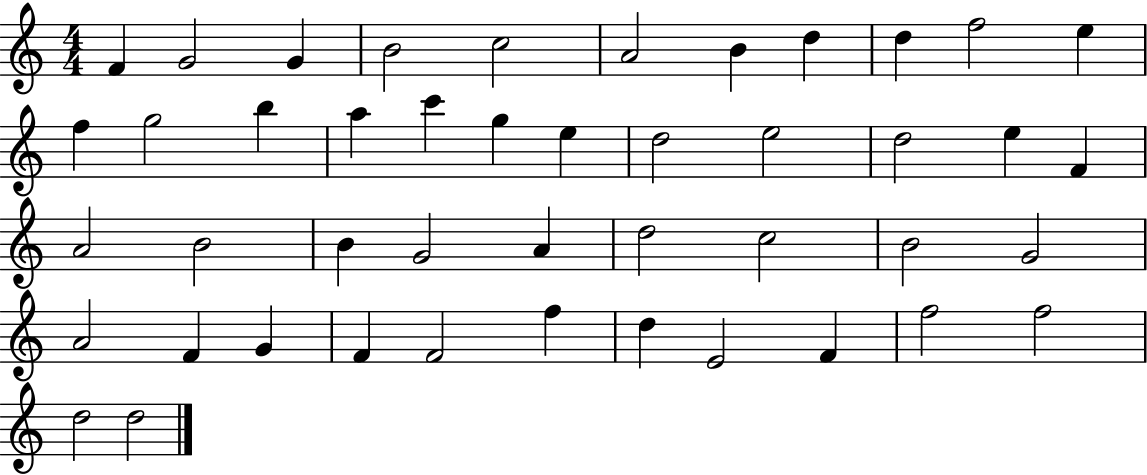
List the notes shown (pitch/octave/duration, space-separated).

F4/q G4/h G4/q B4/h C5/h A4/h B4/q D5/q D5/q F5/h E5/q F5/q G5/h B5/q A5/q C6/q G5/q E5/q D5/h E5/h D5/h E5/q F4/q A4/h B4/h B4/q G4/h A4/q D5/h C5/h B4/h G4/h A4/h F4/q G4/q F4/q F4/h F5/q D5/q E4/h F4/q F5/h F5/h D5/h D5/h